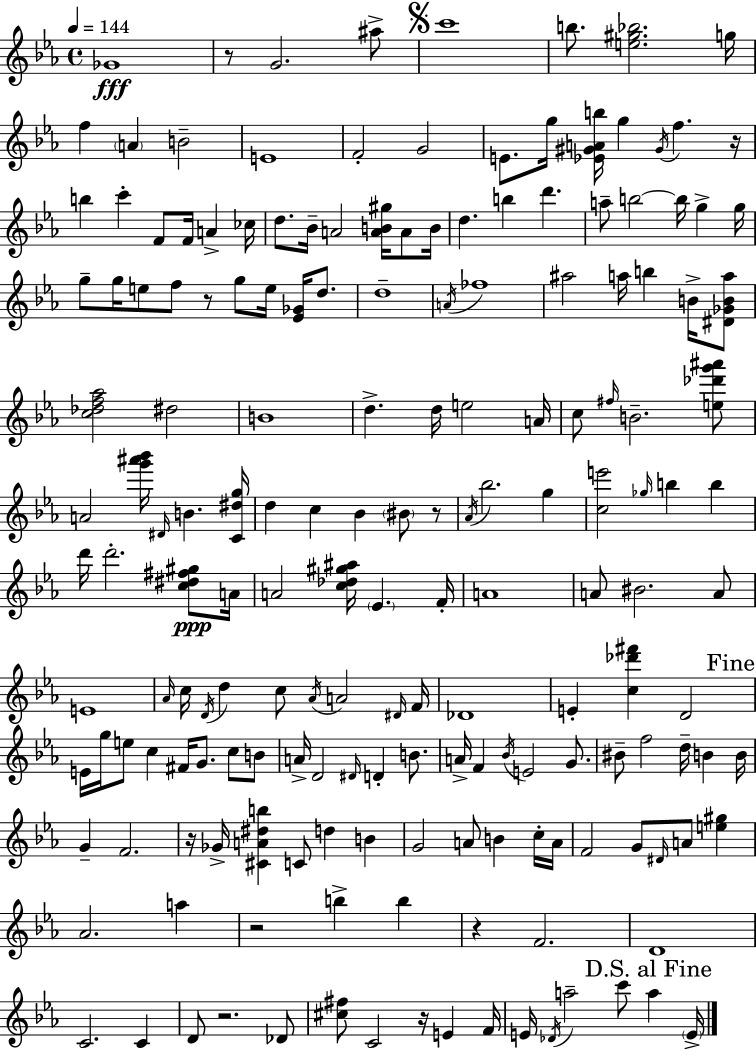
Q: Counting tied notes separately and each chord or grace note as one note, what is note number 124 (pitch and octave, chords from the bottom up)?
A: Bb4